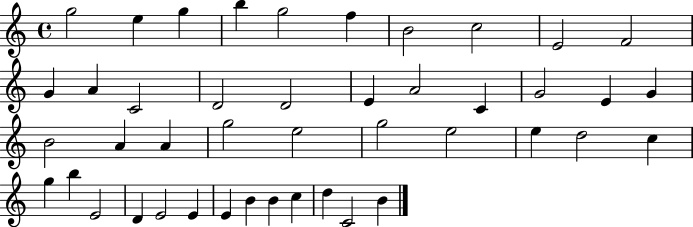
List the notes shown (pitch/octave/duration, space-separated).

G5/h E5/q G5/q B5/q G5/h F5/q B4/h C5/h E4/h F4/h G4/q A4/q C4/h D4/h D4/h E4/q A4/h C4/q G4/h E4/q G4/q B4/h A4/q A4/q G5/h E5/h G5/h E5/h E5/q D5/h C5/q G5/q B5/q E4/h D4/q E4/h E4/q E4/q B4/q B4/q C5/q D5/q C4/h B4/q